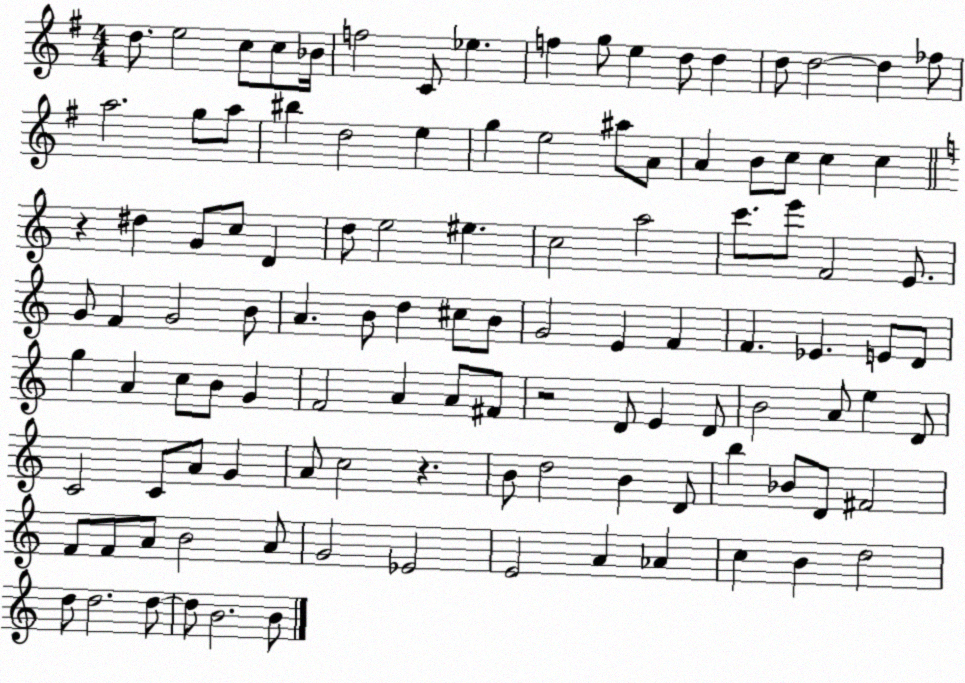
X:1
T:
M:4/4
L:1/8
K:G
d3/2 e4 c c _B/2 | =f4 C _e3 | =f2 g e2 d d2 | d d4- d2 _f |
a6 g a | ^b2 d4 e2 | g2 e4 ^a =A | A2 B c c2 c2 ||
K:C
z2 ^d2 G c =D2 | d e4 ^e3 | c4 a4 | c'3/2 e' F4 E3/2 |
G F2 G4 B | A3 B d2 ^c B | G4 E2 F2 | F3 _E3 =E D |
g2 A2 c B G2 | F4 A2 A ^F | z4 D E2 D | B4 A e2 D |
C4 C A G2 | A c4 z3 | B d4 B2 D | b2 _B D ^F4 |
F F A B4 A | G4 _E4 | E4 A2 _A2 | c2 B2 d4 |
d d6 d- | d B6 B |]